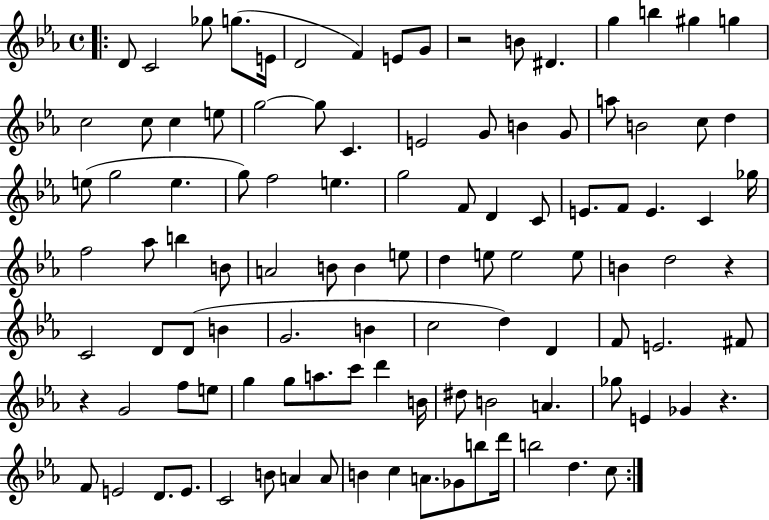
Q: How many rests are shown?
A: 4